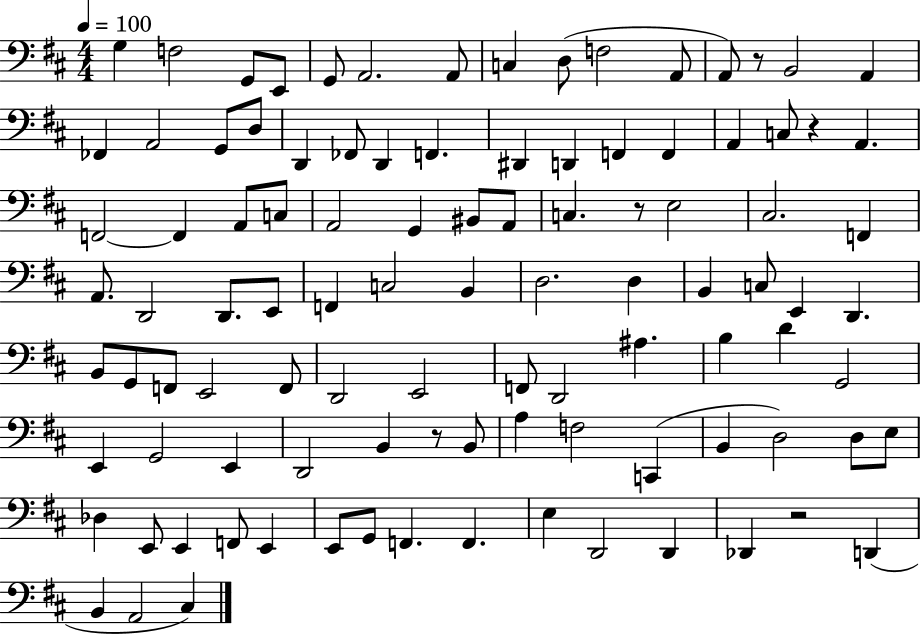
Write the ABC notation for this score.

X:1
T:
M:4/4
L:1/8
Q:1/4=100
K:D clef=bass
G,2 =F,4 G,, E,, | G,, A,,6 A,, | =C,2 (D, =F,4 A,, | A,,) z B,,4 A,,2 |
_F,,2 A,,4 G,, D, | D,,2 _F,, D,,2 =F,,3 | ^D,,2 =D,,2 =F,,2 =F,,2 | A,,2 =C, z2 A,,3 |
=F,,4- =F,,2 A,, =C, | A,,4 G,,2 ^B,, A,, | =C,3 z E,4 | C,6 =F,,2 |
A,,3/2 D,,4 D,,3/2 E,, | =F,,2 =C,4 B,,2 | D,6 D,2 | B,,2 =C, E,,2 D,,3 |
B,, G,, =F,, E,,4 =F,, | D,,4 E,,4 | =F,, D,,4 ^A,3 | B,2 D2 G,,4 |
E,,2 G,,4 E,,2 | D,,4 B,,2 z B,, | A,2 =F,4 (=C,,2 | B,,2 D,4) D, E, |
_D,2 E,, E,,2 =F,, E,,2 | E,, G,, =F,,3 =F,,3 | E,2 D,,4 D,,2 | _D,,2 z4 (=D,,2 |
B,,2 A,,4 C,2) |]